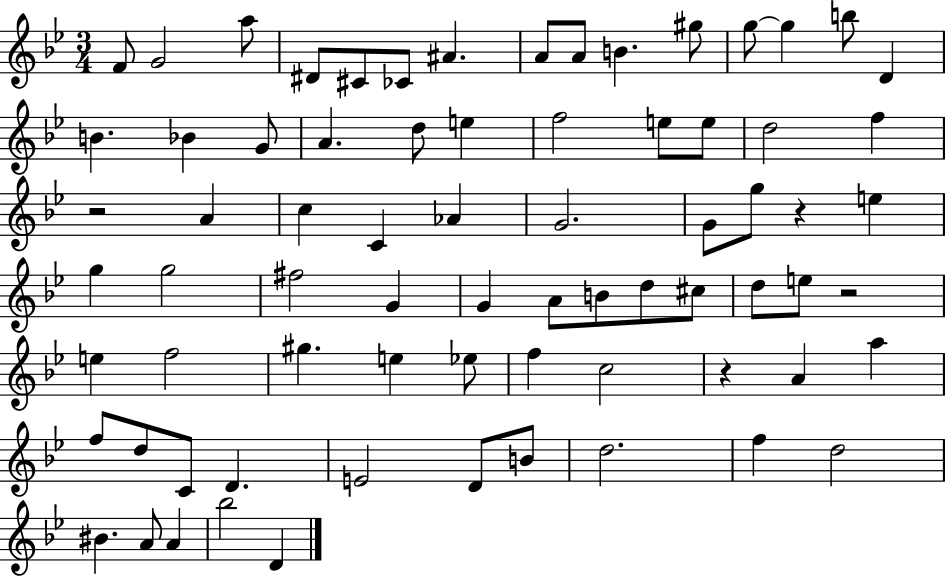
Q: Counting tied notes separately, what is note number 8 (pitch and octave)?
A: A4